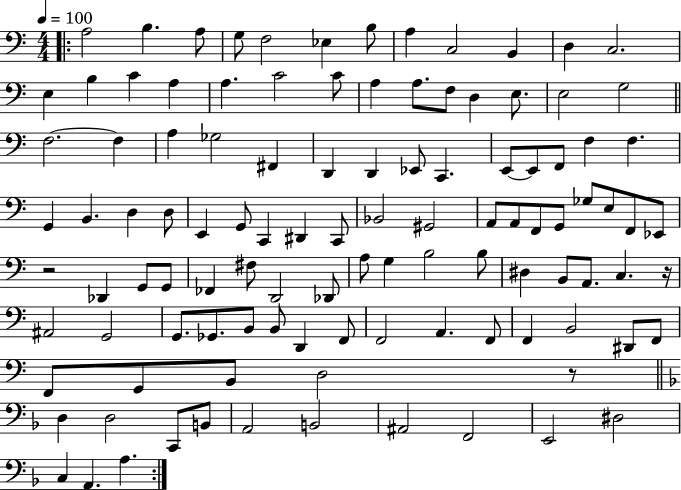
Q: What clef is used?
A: bass